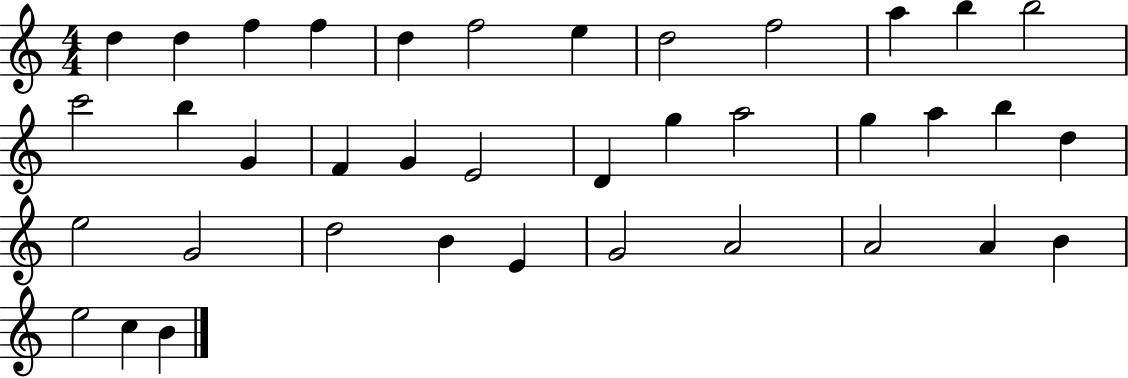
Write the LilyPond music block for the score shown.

{
  \clef treble
  \numericTimeSignature
  \time 4/4
  \key c \major
  d''4 d''4 f''4 f''4 | d''4 f''2 e''4 | d''2 f''2 | a''4 b''4 b''2 | \break c'''2 b''4 g'4 | f'4 g'4 e'2 | d'4 g''4 a''2 | g''4 a''4 b''4 d''4 | \break e''2 g'2 | d''2 b'4 e'4 | g'2 a'2 | a'2 a'4 b'4 | \break e''2 c''4 b'4 | \bar "|."
}